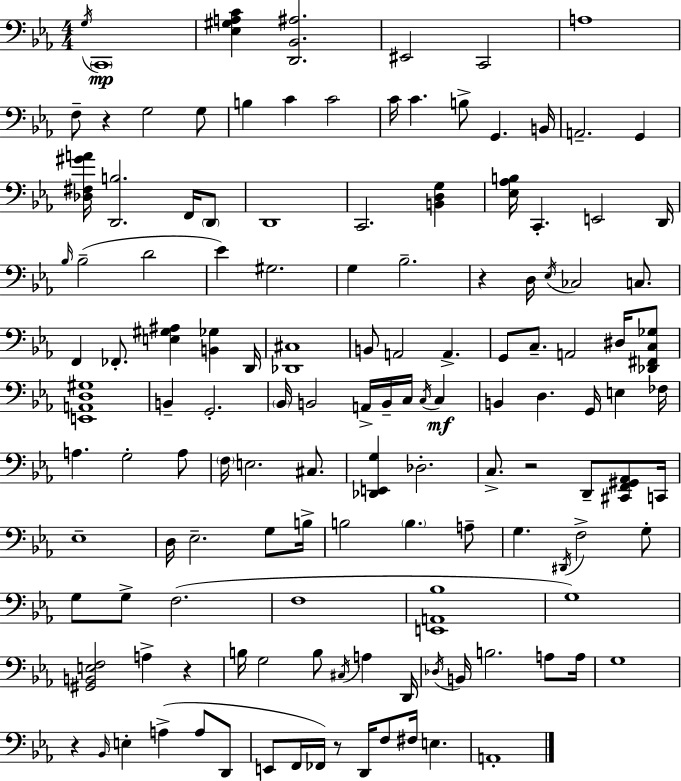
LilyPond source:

{
  \clef bass
  \numericTimeSignature
  \time 4/4
  \key ees \major
  \acciaccatura { g16 }\mp \parenthesize c,1 | <ees gis a c'>4 <d, bes, ais>2. | eis,2 c,2 | a1 | \break f8-- r4 g2 g8 | b4 c'4 c'2 | c'16 c'4. b8-> g,4. b,16 | a,2.-- g,4 | \break <des fis gis' a'>16 <d, b>2. f,16 \parenthesize d,8 | d,1 | c,2. <b, d g>4 | <ees aes b>16 c,4.-. e,2 d,16 | \break \grace { bes16 }( bes2-- d'2 | ees'4) gis2. | g4 bes2.-- | r4 d16 \acciaccatura { ees16 } ces2 c8. | \break f,4 fes,8.-. <e gis ais>4 <b, ges>4 d,16 | <des, cis>1 | b,8 a,2 a,4.-> | g,8 c8.-- a,2 dis16 <des, fis, c ges>8 | \break <e, a, d gis>1 | b,4-- g,2.-. | \parenthesize bes,16 b,2 a,16-> b,16-- c16 \acciaccatura { c16 } c4\mf | b,4 d4. g,16 e4 fes16 | \break a4. g2-. a8 | \parenthesize f16 e2. cis8. | <des, e, g>4 des2.-. | c8.-> r2 d,8-- <cis, f, gis, aes,>8 c,16 | \break ees1-- | d16 ees2.-- g8 b16-> | b2 \parenthesize b4. a8-- | g4. \acciaccatura { dis,16 } f2-> g8-. | \break g8 g8-> f2.( | f1 | <e, a, bes>1 | g1) | \break <gis, b, e f>2 a4-> r4 | b16 g2 b8 \acciaccatura { cis16 } a4 d,16 | \acciaccatura { des16 } b,16 b2. a8 a16 | g1 | \break r4 \grace { bes,16 } e4-. a4->( a8 d,8 | e,8 f,16 fes,16) r8 d,16 f8 fis16 e4. | a,1-. | \bar "|."
}